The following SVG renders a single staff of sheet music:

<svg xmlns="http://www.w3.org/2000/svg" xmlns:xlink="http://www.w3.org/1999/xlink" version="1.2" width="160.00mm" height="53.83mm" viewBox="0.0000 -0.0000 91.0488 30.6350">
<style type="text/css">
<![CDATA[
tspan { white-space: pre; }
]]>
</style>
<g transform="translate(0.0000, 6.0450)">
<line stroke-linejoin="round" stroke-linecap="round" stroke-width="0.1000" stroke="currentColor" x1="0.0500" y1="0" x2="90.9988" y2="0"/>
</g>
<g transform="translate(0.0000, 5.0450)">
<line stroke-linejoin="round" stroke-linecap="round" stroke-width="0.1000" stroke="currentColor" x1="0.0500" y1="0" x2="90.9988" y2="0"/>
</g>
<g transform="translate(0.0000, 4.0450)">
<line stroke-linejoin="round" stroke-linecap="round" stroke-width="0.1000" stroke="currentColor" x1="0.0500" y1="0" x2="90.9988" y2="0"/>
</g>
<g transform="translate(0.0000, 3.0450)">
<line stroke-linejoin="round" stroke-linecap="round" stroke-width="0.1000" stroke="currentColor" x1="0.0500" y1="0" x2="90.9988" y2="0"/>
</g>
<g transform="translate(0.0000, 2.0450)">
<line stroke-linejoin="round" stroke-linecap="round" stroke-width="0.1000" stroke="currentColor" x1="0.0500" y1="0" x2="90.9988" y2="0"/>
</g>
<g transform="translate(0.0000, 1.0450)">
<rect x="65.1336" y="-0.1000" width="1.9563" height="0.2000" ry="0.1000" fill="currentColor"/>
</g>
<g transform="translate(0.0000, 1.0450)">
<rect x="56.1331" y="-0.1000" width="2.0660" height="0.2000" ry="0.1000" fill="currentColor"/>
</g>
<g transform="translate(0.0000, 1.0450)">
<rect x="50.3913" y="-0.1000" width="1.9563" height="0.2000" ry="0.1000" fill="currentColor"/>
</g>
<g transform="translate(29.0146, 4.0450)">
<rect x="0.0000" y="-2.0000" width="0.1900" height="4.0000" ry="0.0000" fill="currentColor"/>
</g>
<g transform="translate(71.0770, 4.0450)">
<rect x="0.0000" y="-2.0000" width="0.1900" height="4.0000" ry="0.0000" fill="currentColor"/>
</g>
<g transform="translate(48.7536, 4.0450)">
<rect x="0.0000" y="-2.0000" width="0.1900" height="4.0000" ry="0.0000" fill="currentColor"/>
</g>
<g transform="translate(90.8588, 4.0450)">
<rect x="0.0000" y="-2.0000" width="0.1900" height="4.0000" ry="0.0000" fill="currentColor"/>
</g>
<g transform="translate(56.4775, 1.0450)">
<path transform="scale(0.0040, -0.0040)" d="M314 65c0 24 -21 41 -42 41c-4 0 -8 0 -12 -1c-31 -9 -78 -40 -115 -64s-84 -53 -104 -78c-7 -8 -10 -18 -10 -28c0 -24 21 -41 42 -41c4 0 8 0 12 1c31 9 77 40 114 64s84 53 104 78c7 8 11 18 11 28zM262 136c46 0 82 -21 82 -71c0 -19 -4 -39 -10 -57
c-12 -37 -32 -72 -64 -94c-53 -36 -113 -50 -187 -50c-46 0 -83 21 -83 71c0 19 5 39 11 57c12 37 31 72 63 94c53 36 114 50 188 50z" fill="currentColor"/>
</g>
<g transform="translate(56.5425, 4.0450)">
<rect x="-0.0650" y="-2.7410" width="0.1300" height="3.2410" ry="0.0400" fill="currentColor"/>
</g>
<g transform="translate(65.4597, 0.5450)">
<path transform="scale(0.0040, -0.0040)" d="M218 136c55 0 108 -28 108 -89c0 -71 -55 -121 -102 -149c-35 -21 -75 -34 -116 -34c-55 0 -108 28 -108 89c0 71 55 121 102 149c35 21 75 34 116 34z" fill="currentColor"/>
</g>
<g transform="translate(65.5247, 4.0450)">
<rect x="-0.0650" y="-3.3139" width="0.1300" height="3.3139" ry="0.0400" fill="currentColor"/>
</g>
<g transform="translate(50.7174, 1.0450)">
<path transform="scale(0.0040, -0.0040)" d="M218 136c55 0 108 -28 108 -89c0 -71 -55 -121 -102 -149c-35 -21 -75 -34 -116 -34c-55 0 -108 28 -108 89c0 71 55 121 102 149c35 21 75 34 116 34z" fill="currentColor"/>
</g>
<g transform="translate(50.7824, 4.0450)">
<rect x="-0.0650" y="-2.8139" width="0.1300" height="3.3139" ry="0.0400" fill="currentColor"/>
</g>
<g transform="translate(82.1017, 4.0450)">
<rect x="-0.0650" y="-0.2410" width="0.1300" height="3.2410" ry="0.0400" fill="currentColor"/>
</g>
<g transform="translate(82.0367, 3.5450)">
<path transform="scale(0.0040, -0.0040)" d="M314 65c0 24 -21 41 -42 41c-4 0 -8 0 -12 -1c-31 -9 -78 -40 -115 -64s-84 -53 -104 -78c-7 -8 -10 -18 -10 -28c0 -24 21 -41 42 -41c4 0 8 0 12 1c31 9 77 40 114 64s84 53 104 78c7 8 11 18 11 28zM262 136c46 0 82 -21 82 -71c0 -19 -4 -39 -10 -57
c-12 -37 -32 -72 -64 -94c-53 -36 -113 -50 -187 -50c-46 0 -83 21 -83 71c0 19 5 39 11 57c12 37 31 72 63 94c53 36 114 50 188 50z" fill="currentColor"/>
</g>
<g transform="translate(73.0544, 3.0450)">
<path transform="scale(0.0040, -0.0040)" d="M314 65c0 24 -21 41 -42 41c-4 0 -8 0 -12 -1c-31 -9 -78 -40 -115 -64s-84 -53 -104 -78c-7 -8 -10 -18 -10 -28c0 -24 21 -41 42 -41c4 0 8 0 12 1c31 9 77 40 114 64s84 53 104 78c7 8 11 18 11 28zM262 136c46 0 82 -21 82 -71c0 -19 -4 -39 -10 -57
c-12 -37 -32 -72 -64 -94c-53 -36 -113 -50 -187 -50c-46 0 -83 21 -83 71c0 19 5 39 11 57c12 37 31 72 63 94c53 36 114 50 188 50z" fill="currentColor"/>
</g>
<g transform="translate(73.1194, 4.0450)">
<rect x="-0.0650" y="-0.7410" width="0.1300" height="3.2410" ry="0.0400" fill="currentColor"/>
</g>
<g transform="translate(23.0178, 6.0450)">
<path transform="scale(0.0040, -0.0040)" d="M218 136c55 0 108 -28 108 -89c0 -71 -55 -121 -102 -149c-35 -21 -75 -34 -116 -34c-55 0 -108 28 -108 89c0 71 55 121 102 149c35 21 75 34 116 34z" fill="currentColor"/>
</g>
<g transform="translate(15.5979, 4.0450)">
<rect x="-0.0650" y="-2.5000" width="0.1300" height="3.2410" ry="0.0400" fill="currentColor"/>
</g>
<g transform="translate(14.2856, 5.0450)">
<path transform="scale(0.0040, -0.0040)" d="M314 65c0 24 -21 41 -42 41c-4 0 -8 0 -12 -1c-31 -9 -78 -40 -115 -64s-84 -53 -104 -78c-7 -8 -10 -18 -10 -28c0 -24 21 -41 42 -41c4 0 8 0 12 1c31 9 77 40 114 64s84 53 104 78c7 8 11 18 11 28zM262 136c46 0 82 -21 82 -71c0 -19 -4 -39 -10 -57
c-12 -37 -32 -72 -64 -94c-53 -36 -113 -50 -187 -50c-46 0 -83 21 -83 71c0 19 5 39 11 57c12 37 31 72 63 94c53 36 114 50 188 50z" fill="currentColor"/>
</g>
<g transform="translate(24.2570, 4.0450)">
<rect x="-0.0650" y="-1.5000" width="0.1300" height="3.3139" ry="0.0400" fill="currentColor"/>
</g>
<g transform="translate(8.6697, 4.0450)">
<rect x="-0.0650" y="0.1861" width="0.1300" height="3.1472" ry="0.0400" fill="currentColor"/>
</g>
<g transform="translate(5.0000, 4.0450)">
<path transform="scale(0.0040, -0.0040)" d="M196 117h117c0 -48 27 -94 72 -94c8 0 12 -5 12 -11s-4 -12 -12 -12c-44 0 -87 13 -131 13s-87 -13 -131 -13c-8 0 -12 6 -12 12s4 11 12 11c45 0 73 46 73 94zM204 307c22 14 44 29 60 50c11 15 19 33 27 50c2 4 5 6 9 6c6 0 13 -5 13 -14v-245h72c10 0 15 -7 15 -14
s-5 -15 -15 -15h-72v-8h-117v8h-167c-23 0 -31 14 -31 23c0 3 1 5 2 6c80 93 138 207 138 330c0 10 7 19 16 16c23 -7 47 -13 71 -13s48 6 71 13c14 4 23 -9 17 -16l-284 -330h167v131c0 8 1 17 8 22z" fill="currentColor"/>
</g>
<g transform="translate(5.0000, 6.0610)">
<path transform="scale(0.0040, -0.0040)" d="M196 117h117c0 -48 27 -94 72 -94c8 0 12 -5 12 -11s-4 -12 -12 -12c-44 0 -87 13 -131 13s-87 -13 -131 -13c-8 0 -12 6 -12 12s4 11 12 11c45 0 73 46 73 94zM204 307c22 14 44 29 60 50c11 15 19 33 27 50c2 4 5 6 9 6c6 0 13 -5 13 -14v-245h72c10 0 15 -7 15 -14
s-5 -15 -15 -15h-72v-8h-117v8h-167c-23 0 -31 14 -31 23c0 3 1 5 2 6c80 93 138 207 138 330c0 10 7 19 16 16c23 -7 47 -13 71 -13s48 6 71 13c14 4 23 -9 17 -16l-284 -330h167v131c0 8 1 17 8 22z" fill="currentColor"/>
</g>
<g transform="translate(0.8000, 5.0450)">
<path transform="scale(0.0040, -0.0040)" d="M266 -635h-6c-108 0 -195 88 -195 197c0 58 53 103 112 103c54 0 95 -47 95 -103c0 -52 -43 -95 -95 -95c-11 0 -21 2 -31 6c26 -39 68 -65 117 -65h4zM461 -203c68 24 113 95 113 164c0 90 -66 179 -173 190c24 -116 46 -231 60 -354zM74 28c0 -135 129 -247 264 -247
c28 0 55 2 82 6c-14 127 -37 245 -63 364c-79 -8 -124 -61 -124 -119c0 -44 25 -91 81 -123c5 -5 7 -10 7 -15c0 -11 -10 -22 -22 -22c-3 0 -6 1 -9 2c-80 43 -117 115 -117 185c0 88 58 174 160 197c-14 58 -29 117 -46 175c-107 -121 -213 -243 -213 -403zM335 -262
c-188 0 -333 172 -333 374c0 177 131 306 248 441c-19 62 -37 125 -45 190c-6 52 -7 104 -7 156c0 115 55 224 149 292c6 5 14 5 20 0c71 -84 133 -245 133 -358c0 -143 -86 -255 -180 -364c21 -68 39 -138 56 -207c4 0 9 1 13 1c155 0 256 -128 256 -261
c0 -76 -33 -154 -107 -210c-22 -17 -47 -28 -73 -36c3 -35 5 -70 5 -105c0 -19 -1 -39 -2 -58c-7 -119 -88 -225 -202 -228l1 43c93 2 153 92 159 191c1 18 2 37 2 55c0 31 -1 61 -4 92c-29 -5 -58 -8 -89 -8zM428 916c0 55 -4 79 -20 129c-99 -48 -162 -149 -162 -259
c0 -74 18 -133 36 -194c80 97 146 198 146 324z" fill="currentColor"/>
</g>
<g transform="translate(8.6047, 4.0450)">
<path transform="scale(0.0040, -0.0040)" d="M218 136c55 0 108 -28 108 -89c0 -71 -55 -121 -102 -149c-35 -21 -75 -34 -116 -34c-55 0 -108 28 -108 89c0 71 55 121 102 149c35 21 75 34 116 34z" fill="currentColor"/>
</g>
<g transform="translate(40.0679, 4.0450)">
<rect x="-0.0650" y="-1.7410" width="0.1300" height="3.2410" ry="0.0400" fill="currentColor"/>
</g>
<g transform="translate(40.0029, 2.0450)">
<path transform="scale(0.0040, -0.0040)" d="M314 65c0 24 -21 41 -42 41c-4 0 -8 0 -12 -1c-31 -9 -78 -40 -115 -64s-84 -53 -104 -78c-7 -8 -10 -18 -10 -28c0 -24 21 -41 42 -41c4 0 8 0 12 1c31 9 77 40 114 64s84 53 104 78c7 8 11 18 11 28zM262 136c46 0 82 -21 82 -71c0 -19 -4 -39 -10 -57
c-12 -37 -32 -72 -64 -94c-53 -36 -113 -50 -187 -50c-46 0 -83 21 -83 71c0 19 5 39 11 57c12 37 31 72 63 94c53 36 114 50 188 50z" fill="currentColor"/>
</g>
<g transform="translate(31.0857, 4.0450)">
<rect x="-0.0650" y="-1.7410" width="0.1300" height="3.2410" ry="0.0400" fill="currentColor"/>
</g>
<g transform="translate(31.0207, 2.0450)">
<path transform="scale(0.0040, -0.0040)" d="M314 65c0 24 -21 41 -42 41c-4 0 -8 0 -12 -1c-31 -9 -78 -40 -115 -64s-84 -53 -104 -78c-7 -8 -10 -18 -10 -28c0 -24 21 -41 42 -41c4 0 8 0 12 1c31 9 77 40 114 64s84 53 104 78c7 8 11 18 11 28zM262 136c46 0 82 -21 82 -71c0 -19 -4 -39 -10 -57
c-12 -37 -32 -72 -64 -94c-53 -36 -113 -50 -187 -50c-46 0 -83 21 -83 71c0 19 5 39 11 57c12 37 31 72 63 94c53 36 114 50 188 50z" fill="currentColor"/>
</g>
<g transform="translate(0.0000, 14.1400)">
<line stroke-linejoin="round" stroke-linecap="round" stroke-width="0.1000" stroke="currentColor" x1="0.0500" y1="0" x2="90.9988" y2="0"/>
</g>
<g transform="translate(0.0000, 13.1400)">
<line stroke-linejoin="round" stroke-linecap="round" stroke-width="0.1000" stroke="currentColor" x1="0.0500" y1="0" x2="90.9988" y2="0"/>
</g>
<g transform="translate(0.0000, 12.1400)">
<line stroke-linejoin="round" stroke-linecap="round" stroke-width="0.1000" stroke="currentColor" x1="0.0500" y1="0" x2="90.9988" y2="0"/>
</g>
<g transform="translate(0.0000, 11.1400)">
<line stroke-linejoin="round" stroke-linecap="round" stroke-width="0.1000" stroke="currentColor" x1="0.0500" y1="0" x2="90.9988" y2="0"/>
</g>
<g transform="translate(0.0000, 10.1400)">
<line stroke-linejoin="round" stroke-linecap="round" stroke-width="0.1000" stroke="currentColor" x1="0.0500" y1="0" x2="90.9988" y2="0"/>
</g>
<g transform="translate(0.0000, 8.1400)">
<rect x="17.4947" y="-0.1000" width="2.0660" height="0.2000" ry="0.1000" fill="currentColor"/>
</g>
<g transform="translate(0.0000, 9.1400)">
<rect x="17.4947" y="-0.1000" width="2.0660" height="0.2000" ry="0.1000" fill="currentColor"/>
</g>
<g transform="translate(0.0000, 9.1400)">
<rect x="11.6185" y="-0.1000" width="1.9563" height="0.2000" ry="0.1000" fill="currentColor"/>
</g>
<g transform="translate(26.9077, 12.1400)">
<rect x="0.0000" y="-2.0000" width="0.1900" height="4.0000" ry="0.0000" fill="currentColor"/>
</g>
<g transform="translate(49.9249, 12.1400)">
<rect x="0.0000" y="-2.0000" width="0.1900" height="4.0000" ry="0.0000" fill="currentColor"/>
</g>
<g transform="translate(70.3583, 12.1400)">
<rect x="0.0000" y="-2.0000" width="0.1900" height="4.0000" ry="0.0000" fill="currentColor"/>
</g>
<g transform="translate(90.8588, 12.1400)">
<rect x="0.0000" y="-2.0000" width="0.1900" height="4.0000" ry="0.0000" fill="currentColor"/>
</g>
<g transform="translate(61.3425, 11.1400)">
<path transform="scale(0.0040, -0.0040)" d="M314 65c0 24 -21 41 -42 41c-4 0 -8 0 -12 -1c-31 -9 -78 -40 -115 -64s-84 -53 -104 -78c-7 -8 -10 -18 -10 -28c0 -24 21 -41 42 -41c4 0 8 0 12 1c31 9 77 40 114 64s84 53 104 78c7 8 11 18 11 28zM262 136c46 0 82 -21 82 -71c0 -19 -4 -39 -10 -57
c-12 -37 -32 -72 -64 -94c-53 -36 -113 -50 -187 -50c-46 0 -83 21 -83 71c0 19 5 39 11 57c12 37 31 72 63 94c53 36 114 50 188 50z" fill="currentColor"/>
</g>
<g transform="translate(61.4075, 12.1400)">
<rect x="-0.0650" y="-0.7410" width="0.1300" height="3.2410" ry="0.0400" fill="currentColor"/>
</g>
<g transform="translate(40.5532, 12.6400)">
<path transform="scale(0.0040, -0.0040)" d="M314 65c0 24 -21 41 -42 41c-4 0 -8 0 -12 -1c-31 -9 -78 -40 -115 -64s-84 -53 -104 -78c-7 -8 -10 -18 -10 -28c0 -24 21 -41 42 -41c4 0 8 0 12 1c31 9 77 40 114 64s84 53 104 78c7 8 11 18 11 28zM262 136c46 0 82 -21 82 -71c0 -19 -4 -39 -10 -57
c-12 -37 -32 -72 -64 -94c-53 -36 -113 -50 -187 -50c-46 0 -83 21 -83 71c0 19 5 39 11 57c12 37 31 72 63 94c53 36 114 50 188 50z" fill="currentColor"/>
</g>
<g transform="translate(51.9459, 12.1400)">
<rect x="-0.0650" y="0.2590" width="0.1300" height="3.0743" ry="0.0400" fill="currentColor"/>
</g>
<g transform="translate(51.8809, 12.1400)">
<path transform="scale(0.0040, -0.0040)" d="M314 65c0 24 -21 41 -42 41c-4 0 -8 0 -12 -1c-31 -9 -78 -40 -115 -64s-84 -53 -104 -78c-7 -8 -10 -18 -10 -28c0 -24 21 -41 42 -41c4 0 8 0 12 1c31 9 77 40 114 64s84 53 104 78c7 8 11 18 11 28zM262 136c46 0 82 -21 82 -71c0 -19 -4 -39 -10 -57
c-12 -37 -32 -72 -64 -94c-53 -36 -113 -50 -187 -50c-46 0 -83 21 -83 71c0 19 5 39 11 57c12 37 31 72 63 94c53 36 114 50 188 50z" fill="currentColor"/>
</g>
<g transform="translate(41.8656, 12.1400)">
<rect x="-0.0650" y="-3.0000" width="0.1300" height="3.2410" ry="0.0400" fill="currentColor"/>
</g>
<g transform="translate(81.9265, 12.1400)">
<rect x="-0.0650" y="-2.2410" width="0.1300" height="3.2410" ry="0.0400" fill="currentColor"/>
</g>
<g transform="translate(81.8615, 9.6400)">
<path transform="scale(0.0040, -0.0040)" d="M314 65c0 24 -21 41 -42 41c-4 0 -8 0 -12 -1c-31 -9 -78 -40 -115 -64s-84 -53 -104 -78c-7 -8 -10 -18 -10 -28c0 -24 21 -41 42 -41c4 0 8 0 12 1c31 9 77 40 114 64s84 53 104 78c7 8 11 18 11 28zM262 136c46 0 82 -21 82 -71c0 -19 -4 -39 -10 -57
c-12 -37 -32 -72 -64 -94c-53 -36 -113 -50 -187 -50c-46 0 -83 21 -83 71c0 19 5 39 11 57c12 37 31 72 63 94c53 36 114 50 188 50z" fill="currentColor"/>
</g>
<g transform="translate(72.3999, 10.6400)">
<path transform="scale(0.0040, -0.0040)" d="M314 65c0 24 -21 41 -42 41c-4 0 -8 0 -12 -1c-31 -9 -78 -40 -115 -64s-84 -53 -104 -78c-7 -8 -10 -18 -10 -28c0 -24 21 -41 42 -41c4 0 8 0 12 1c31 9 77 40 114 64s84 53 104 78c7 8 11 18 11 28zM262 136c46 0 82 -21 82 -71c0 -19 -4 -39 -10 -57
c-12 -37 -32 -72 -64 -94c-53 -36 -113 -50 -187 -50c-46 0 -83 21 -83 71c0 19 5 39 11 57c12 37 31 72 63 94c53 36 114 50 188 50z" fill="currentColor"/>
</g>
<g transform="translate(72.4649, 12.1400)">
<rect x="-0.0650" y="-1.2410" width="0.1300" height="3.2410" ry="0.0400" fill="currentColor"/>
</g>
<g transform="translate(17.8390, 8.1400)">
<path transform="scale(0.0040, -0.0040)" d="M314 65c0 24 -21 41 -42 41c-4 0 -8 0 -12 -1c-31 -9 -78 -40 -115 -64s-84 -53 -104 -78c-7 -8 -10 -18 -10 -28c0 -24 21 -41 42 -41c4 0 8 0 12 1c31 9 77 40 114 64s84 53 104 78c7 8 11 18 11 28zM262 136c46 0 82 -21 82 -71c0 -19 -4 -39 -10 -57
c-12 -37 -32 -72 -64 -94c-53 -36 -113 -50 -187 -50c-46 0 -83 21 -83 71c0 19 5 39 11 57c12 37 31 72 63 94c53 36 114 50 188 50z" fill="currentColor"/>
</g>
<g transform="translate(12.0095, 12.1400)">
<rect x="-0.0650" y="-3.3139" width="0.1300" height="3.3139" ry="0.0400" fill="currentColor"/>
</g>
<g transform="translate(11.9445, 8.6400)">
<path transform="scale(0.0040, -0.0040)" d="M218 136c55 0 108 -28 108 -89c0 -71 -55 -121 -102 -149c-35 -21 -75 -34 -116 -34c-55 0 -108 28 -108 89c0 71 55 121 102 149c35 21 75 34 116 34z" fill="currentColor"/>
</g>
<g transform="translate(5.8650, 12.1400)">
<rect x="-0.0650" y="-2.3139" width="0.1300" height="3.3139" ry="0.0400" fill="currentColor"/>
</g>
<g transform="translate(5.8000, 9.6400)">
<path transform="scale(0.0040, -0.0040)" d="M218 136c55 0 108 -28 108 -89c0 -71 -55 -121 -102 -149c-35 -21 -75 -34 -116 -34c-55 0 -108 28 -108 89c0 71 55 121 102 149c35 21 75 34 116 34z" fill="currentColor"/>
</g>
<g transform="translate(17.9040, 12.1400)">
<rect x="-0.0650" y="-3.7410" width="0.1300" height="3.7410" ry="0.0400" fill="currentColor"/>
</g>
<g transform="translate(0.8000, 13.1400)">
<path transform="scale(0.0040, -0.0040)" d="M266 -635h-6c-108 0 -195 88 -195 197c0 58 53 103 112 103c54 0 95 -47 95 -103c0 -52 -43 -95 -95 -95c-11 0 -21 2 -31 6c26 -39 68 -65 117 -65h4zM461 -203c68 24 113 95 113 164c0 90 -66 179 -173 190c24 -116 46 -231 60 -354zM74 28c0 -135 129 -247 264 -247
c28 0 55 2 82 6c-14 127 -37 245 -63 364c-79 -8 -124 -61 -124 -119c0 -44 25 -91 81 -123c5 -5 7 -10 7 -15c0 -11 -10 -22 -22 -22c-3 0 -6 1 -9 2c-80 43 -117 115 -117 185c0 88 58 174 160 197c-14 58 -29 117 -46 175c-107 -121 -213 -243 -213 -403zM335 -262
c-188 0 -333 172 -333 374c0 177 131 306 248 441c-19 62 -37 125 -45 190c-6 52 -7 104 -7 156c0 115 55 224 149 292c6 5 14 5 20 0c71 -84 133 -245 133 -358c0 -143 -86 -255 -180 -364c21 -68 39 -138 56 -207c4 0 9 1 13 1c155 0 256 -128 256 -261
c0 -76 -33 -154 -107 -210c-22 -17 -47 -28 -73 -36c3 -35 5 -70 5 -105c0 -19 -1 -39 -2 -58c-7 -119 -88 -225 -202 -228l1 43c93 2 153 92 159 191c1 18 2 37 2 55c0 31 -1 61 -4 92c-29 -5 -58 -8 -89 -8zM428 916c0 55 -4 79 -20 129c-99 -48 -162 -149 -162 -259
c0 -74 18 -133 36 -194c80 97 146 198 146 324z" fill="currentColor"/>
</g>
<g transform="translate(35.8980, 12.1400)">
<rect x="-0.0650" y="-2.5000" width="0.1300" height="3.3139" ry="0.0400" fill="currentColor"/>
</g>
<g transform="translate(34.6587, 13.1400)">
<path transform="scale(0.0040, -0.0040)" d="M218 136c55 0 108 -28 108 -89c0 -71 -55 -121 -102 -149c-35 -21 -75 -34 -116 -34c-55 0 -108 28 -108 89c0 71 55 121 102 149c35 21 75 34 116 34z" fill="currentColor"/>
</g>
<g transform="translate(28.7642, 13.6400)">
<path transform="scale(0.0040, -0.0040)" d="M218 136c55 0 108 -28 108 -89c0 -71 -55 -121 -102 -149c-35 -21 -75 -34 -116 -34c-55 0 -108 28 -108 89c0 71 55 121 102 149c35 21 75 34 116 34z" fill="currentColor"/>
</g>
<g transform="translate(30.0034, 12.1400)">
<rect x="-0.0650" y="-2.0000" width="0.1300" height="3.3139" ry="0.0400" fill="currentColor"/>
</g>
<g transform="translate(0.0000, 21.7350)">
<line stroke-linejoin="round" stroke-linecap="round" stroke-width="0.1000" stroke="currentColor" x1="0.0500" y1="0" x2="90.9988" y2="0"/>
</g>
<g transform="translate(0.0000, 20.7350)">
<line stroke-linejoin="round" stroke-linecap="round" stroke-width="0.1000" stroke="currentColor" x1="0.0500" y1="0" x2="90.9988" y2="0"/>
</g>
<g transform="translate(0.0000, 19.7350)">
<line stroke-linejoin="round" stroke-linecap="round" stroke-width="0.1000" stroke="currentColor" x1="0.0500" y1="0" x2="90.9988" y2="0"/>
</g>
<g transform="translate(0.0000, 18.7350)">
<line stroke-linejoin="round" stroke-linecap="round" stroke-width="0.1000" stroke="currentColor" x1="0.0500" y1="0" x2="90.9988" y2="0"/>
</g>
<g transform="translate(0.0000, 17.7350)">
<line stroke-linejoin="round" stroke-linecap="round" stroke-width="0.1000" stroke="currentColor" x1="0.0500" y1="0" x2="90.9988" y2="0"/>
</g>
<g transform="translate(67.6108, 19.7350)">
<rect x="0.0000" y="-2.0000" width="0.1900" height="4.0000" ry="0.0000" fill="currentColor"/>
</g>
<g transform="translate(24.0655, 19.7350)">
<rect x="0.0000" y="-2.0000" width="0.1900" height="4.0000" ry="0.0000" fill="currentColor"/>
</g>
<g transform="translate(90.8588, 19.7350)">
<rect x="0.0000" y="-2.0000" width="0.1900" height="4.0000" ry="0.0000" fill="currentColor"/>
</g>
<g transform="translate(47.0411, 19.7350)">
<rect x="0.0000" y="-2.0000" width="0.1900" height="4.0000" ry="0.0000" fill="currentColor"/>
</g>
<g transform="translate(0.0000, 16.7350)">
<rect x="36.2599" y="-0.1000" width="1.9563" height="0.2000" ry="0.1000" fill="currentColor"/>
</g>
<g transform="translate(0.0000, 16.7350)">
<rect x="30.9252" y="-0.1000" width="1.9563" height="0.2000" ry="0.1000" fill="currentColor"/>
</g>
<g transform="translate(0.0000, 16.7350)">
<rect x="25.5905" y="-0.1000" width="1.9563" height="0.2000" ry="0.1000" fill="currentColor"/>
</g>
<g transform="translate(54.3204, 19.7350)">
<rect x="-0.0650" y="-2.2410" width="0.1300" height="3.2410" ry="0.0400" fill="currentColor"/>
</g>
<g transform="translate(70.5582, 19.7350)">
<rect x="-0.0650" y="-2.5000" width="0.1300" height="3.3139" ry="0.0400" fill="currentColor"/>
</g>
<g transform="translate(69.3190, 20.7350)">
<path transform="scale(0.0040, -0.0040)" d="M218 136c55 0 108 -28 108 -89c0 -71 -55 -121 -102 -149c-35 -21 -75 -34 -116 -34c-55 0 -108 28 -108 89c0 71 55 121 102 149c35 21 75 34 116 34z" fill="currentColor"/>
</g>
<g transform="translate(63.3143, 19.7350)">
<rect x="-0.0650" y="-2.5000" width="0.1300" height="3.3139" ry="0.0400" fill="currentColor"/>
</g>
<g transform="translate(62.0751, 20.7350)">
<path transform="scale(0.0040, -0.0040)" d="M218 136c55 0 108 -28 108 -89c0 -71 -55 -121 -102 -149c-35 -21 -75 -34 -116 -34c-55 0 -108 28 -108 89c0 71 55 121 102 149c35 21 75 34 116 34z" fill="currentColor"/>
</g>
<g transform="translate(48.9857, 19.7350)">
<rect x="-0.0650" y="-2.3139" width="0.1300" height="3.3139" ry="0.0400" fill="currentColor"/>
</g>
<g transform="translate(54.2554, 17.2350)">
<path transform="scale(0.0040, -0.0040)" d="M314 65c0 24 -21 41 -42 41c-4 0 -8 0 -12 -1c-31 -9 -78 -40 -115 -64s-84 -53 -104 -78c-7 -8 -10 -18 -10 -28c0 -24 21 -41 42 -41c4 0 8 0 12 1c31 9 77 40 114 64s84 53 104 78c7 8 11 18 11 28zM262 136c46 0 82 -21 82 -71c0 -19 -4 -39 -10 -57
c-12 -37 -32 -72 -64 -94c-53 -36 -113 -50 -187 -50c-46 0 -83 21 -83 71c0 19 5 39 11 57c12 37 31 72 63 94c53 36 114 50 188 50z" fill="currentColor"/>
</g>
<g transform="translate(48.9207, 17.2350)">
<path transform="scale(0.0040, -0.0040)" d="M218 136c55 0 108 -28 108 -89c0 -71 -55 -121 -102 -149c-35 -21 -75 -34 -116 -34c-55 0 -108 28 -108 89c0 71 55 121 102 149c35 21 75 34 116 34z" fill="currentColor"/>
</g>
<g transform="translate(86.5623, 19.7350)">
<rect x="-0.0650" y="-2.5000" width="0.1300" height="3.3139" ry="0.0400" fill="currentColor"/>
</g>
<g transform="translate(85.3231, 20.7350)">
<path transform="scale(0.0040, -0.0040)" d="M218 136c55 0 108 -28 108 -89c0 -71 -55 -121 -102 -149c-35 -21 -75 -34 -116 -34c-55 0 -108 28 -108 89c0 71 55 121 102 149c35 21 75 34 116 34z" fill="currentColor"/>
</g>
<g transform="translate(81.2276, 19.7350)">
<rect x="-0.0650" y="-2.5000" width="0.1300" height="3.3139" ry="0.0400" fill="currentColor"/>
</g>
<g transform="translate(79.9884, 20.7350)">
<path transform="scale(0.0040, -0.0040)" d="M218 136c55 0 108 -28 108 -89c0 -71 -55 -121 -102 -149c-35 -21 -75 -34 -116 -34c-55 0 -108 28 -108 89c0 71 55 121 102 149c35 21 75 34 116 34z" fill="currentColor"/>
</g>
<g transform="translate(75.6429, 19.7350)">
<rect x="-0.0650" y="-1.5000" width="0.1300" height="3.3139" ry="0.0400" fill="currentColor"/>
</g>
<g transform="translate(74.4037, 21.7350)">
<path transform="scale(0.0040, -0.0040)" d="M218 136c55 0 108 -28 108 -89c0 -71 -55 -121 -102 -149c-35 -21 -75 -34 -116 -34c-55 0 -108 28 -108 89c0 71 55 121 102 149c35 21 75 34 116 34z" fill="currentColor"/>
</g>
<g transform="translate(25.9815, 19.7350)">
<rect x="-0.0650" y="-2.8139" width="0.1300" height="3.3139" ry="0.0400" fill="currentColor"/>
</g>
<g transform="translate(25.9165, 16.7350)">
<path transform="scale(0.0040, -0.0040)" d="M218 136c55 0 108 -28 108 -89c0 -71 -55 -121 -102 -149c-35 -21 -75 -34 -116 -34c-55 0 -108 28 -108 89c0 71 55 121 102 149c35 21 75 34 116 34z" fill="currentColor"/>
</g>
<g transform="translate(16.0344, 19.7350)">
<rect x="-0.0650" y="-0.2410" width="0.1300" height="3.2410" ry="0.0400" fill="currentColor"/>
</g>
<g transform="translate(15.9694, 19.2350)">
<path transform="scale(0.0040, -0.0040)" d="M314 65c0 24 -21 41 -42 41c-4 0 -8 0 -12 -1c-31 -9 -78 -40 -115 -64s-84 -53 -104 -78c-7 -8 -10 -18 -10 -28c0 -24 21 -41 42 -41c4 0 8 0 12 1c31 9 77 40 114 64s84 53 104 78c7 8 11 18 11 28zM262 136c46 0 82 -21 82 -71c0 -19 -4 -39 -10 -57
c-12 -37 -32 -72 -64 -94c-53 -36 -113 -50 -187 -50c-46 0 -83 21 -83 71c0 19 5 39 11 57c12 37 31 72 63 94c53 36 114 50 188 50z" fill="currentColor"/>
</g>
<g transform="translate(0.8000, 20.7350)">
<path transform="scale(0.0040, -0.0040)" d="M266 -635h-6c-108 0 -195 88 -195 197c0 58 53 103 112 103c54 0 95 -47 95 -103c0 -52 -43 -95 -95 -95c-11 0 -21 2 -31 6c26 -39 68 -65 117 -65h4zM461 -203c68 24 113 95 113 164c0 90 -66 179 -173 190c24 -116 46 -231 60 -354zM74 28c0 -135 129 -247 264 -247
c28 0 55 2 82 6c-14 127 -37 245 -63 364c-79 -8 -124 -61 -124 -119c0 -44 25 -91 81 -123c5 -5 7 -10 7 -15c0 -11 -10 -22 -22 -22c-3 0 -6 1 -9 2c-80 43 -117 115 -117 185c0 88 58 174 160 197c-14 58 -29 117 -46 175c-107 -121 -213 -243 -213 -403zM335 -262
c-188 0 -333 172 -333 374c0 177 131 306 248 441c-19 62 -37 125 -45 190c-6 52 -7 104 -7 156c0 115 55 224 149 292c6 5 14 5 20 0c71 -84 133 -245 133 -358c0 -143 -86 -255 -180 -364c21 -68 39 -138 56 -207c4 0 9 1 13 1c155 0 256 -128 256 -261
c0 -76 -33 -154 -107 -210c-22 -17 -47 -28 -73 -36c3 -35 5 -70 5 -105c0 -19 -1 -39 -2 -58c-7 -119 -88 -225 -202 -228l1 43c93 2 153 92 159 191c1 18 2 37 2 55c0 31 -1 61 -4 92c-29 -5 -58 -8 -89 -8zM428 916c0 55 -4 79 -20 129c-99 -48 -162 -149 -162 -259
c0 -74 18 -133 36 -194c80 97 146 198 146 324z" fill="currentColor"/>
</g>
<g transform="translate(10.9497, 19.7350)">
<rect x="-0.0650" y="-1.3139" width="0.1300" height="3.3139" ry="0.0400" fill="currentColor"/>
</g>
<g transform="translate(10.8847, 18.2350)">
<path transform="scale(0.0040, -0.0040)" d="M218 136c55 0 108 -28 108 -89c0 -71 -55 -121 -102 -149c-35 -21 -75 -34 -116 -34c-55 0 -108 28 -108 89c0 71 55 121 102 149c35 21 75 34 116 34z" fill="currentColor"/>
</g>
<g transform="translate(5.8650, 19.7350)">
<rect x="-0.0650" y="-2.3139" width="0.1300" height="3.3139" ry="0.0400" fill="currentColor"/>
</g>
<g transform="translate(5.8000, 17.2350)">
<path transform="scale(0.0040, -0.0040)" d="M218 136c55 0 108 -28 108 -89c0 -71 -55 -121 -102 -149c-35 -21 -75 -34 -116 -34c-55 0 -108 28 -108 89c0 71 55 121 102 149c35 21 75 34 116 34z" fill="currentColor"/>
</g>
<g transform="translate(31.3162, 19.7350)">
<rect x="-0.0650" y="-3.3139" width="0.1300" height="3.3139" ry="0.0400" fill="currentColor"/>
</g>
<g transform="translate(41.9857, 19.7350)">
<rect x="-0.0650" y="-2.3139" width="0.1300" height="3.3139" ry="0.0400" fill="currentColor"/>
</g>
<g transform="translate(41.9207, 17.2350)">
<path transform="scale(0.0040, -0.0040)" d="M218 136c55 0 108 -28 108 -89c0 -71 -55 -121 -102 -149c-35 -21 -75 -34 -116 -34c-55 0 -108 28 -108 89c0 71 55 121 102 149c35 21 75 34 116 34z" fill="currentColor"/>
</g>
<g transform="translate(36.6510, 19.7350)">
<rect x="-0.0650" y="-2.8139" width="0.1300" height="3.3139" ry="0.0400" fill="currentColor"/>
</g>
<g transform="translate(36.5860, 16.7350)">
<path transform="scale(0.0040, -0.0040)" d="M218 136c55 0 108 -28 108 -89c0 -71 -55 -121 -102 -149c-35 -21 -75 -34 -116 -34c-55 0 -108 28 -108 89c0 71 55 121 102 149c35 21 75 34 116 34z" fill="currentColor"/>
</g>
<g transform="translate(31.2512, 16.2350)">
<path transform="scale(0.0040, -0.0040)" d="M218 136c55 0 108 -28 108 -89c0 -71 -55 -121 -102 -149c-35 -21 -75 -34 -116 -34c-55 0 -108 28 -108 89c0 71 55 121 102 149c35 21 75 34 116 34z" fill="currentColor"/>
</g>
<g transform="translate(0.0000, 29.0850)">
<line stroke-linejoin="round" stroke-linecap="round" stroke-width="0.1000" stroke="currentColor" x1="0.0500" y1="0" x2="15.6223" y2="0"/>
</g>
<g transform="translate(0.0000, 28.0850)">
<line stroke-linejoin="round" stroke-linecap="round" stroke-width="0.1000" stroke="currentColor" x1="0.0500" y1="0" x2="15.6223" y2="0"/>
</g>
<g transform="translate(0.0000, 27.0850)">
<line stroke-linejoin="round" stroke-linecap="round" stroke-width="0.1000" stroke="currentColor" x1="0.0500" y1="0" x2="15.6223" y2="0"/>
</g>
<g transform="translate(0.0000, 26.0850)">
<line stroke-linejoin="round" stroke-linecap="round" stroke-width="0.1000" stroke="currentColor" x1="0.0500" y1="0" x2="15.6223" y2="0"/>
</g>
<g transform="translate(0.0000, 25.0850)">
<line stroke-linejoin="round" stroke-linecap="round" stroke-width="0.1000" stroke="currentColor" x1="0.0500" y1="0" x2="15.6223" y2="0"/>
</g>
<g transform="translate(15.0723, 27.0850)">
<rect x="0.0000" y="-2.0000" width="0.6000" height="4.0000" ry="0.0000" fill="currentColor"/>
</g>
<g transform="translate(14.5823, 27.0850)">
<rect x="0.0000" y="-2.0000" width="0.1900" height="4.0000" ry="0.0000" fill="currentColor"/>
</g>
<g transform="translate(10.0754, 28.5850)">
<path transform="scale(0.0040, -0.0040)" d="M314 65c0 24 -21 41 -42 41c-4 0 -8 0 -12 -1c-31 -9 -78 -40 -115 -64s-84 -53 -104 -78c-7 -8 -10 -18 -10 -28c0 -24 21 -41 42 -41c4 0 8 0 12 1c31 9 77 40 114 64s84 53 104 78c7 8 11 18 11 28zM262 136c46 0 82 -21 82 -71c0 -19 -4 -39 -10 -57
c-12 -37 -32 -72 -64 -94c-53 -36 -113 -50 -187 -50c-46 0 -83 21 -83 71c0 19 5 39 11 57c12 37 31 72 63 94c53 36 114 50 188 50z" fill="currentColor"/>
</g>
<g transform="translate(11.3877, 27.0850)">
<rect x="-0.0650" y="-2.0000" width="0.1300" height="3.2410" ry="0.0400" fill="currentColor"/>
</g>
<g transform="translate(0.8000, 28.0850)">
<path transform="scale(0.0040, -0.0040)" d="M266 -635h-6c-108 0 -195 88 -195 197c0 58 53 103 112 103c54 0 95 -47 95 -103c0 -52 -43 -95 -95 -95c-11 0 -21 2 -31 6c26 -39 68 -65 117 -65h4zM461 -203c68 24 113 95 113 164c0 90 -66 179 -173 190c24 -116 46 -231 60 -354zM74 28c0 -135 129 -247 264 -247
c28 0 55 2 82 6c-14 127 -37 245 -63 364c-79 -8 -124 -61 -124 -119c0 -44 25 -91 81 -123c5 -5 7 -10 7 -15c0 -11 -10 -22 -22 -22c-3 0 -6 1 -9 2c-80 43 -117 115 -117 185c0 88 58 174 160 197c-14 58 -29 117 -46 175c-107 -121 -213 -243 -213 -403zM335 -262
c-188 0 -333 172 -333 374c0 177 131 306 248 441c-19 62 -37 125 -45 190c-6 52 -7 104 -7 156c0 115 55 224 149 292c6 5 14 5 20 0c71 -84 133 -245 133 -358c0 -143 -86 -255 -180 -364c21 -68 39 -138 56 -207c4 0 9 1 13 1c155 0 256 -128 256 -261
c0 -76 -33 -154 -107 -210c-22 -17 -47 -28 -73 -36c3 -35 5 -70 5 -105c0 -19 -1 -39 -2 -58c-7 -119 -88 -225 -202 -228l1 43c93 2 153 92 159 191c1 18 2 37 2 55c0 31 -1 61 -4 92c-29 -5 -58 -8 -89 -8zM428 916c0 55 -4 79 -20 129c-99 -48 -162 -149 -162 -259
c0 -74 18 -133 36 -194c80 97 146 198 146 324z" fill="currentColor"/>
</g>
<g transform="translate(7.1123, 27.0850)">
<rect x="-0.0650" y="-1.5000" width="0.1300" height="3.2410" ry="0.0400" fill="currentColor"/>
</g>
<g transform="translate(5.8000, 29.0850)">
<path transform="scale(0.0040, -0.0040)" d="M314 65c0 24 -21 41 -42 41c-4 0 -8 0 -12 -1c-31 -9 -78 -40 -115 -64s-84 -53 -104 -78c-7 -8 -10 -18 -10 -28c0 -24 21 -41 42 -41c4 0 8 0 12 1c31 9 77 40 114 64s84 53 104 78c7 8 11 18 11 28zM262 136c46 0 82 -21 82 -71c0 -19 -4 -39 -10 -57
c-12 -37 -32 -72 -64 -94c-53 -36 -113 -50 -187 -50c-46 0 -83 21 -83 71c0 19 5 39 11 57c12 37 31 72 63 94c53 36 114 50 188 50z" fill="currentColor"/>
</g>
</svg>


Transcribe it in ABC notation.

X:1
T:
M:4/4
L:1/8
K:C
B2 G4 E2 | f4 f4 | a2 a4 b2 | d4 c4 |
g2 b2 c'4 | F2 G2 A4 | B4 d4 | e4 g4 |
g2 e2 c4 | a2 b2 a2 g2 | g2 g4 G2 | G2 E2 G2 G2 |
E4 F4 |]